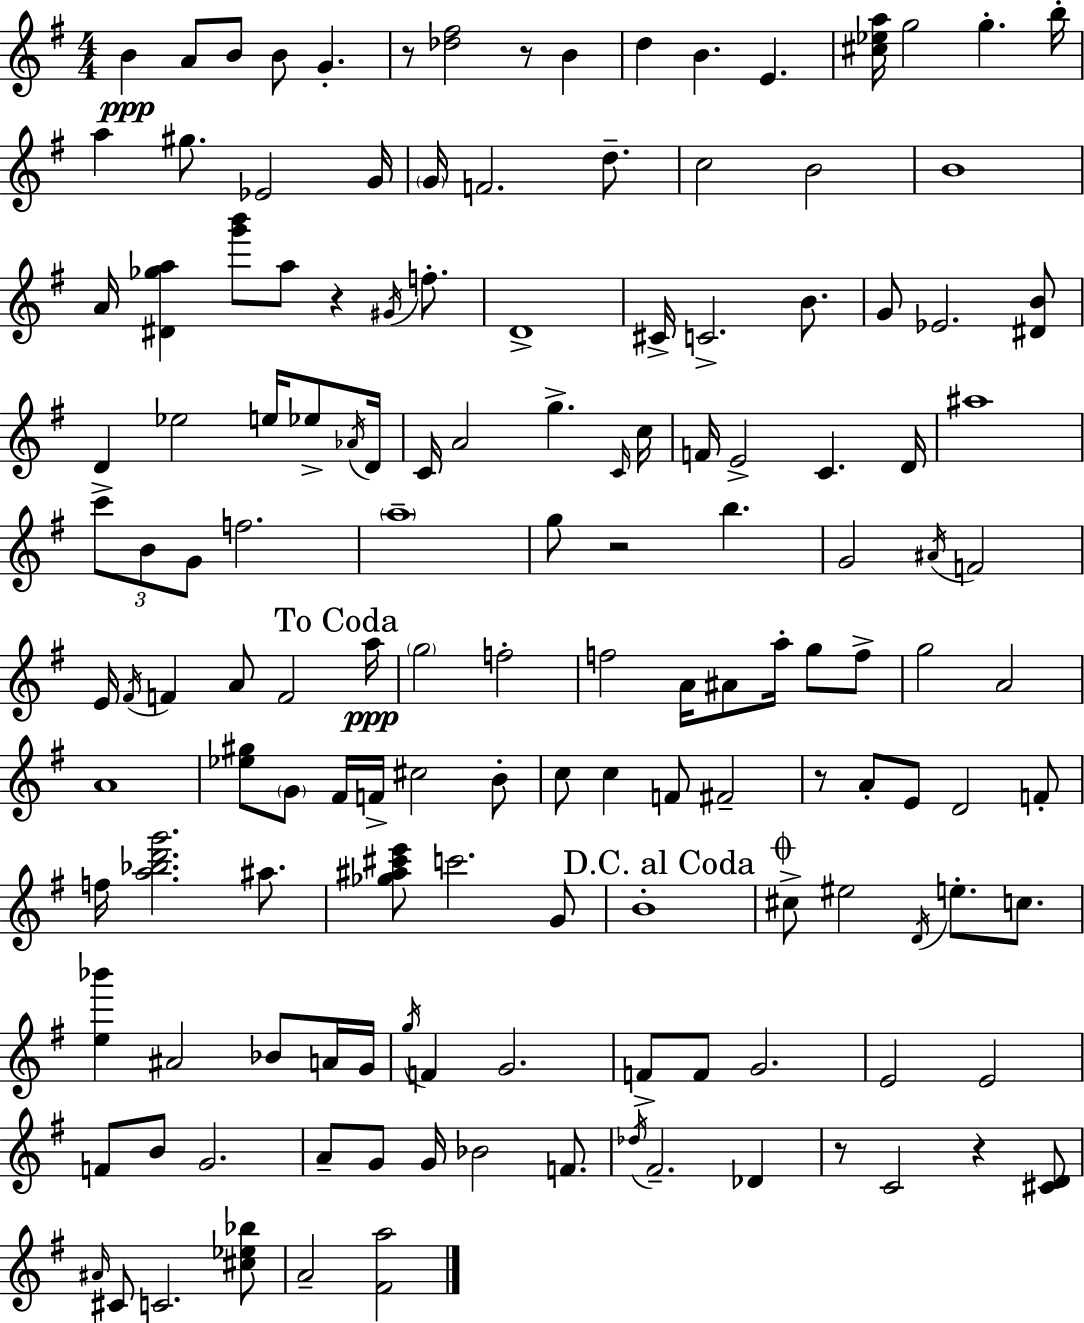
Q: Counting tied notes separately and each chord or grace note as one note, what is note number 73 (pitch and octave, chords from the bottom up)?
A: A4